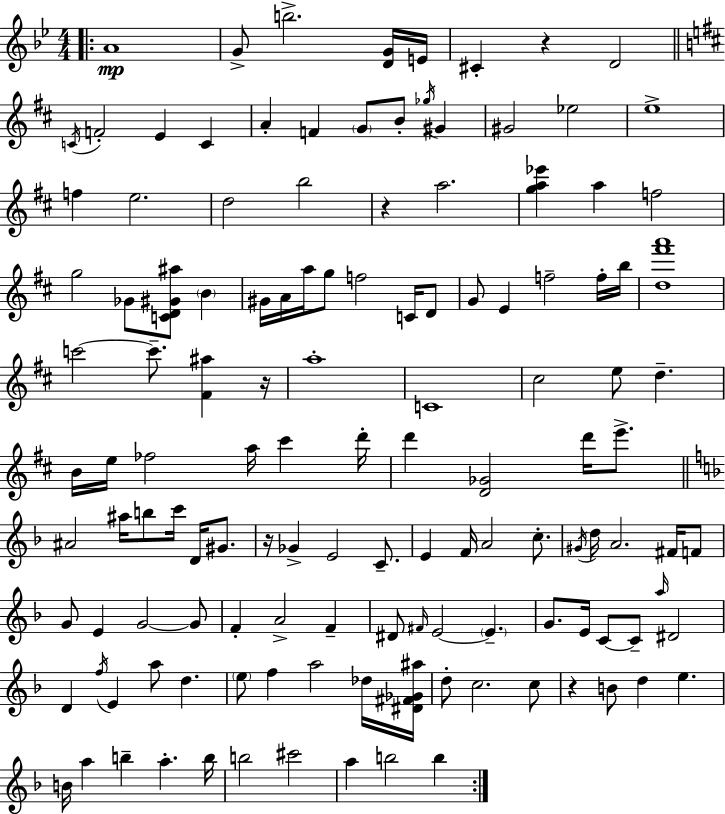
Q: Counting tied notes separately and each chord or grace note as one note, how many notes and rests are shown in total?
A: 129